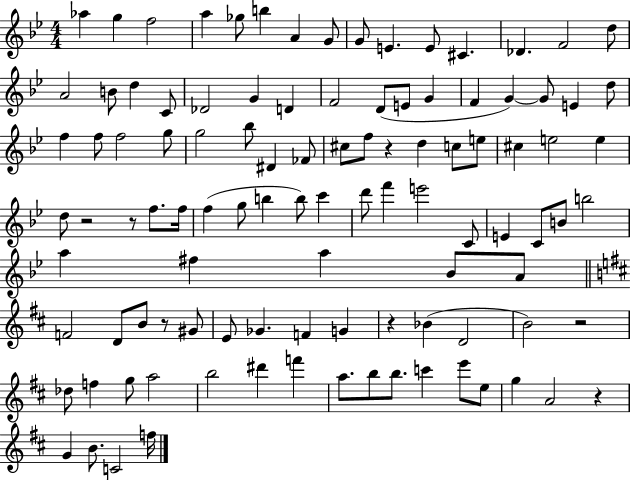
{
  \clef treble
  \numericTimeSignature
  \time 4/4
  \key bes \major
  aes''4 g''4 f''2 | a''4 ges''8 b''4 a'4 g'8 | g'8 e'4. e'8 cis'4. | des'4. f'2 d''8 | \break a'2 b'8 d''4 c'8 | des'2 g'4 d'4 | f'2 d'8( e'8 g'4 | f'4 g'4~) g'8 e'4 d''8 | \break f''4 f''8 f''2 g''8 | g''2 bes''8 dis'4 fes'8 | cis''8 f''8 r4 d''4 c''8 e''8 | cis''4 e''2 e''4 | \break d''8 r2 r8 f''8. f''16 | f''4( g''8 b''4 b''8) c'''4 | d'''8 f'''4 e'''2 c'8 | e'4 c'8 b'8 b''2 | \break a''4 fis''4 a''4 bes'8 a'8 | \bar "||" \break \key d \major f'2 d'8 b'8 r8 gis'8 | e'8 ges'4. f'4 g'4 | r4 bes'4( d'2 | b'2) r2 | \break des''8 f''4 g''8 a''2 | b''2 dis'''4 f'''4 | a''8. b''8 b''8. c'''4 e'''8 e''8 | g''4 a'2 r4 | \break g'4 b'8. c'2 f''16 | \bar "|."
}